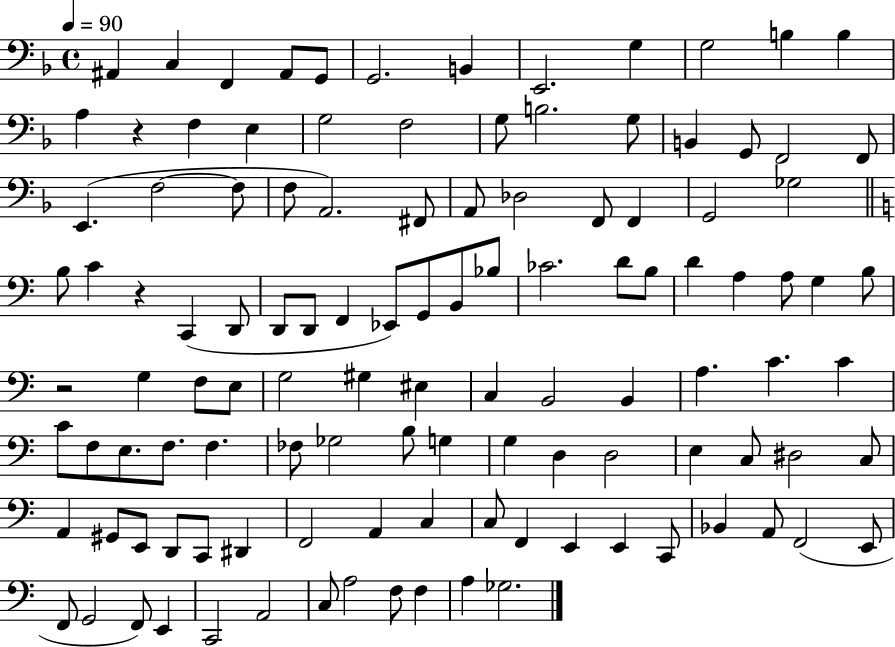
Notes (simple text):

A#2/q C3/q F2/q A#2/e G2/e G2/h. B2/q E2/h. G3/q G3/h B3/q B3/q A3/q R/q F3/q E3/q G3/h F3/h G3/e B3/h. G3/e B2/q G2/e F2/h F2/e E2/q. F3/h F3/e F3/e A2/h. F#2/e A2/e Db3/h F2/e F2/q G2/h Gb3/h B3/e C4/q R/q C2/q D2/e D2/e D2/e F2/q Eb2/e G2/e B2/e Bb3/e Cb4/h. D4/e B3/e D4/q A3/q A3/e G3/q B3/e R/h G3/q F3/e E3/e G3/h G#3/q E#3/q C3/q B2/h B2/q A3/q. C4/q. C4/q C4/e F3/e E3/e. F3/e. F3/q. Fb3/e Gb3/h B3/e G3/q G3/q D3/q D3/h E3/q C3/e D#3/h C3/e A2/q G#2/e E2/e D2/e C2/e D#2/q F2/h A2/q C3/q C3/e F2/q E2/q E2/q C2/e Bb2/q A2/e F2/h E2/e F2/e G2/h F2/e E2/q C2/h A2/h C3/e A3/h F3/e F3/q A3/q Gb3/h.